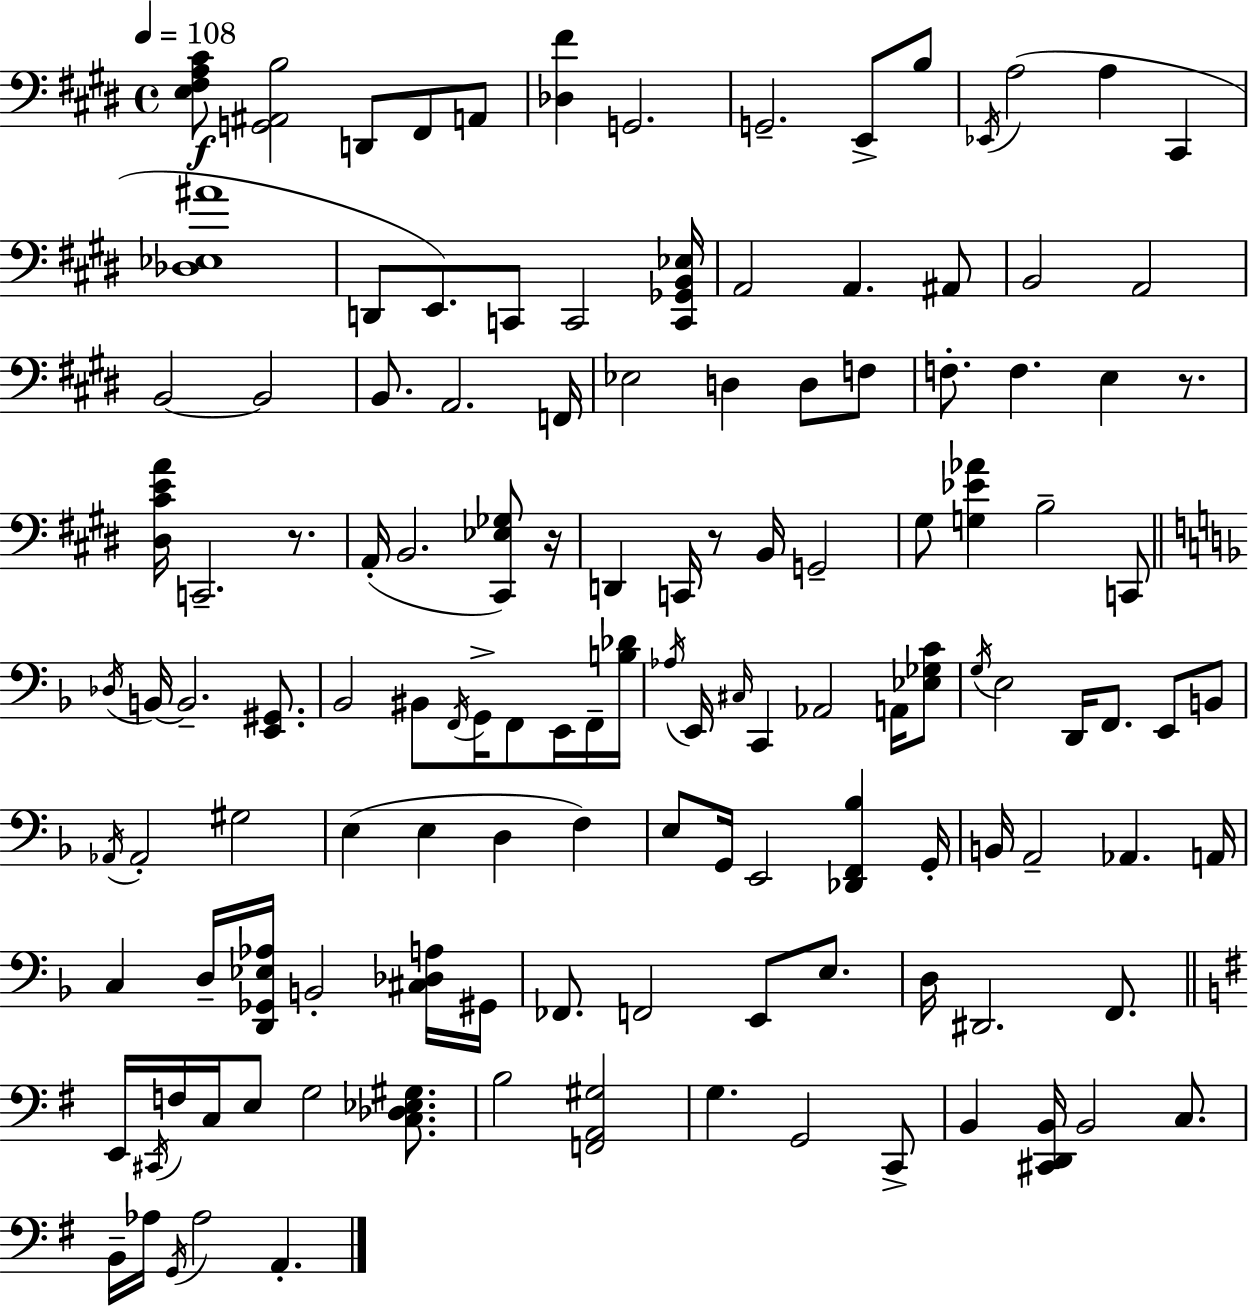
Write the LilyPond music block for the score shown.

{
  \clef bass
  \time 4/4
  \defaultTimeSignature
  \key e \major
  \tempo 4 = 108
  <e fis a cis'>8\f <g, ais, b>2 d,8 fis,8 a,8 | <des fis'>4 g,2. | g,2.-- e,8-> b8 | \acciaccatura { ees,16 } a2( a4 cis,4 | \break <des ees ais'>1 | d,8 e,8.) c,8 c,2 <c, ges, b, ees>16 | a,2 a,4. ais,8 | b,2 a,2 | \break b,2~ b,2 | b,8. a,2. f,16 | ees2 d4 d8 f8 | f8.-. f4. e4 r8. | \break <dis cis' e' a'>16 c,2.-- r8. | a,16-.( b,2. <cis, ees ges>8) r16 | d,4 c,16 r8 b,16 g,2-- | gis8 <g ees' aes'>4 b2-- c,8 | \break \bar "||" \break \key f \major \acciaccatura { des16 } b,16~ b,2.-- <e, gis,>8. | bes,2 bis,8 \acciaccatura { f,16 } g,16-> f,8 e,16 f,16-- <b des'>16 | \acciaccatura { aes16 } e,16 \grace { cis16 } c,4 aes,2 a,16 <ees ges c'>8 | \acciaccatura { g16 } e2 d,16 f,8. e,8 b,8 | \break \acciaccatura { aes,16 } aes,2-. gis2 | e4( e4 d4 f4) | e8 g,16 e,2 <des, f, bes>4 g,16-. | b,16 a,2-- aes,4. a,16 | \break c4 d16-- <d, ges, ees aes>16 b,2-. <cis des a>16 gis,16 | fes,8. f,2 e,8 e8. | d16 dis,2. f,8. | \bar "||" \break \key g \major e,16 \acciaccatura { cis,16 } f16 c16 e8 g2 <c des ees gis>8. | b2 <f, a, gis>2 | g4. g,2 c,8-> | b,4 <cis, d, b,>16 b,2 c8. | \break b,16-- aes16 \acciaccatura { g,16 } aes2 a,4.-. | \bar "|."
}